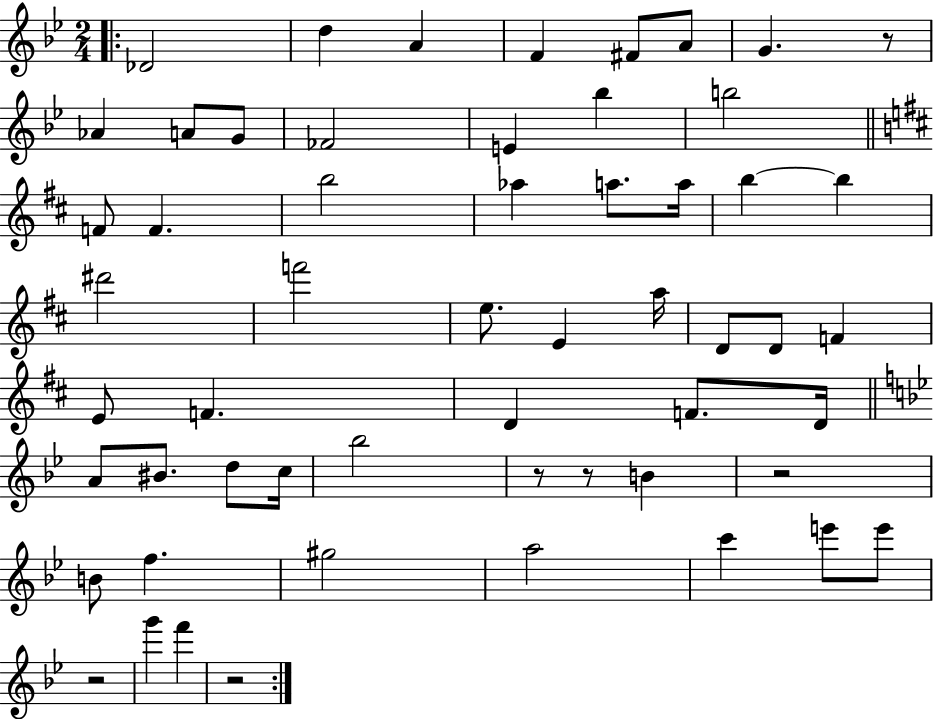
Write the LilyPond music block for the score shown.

{
  \clef treble
  \numericTimeSignature
  \time 2/4
  \key bes \major
  \repeat volta 2 { \bar ".|:" des'2 | d''4 a'4 | f'4 fis'8 a'8 | g'4. r8 | \break aes'4 a'8 g'8 | fes'2 | e'4 bes''4 | b''2 | \break \bar "||" \break \key b \minor f'8 f'4. | b''2 | aes''4 a''8. a''16 | b''4~ b''4 | \break dis'''2 | f'''2 | e''8. e'4 a''16 | d'8 d'8 f'4 | \break e'8 f'4. | d'4 f'8. d'16 | \bar "||" \break \key g \minor a'8 bis'8. d''8 c''16 | bes''2 | r8 r8 b'4 | r2 | \break b'8 f''4. | gis''2 | a''2 | c'''4 e'''8 e'''8 | \break r2 | g'''4 f'''4 | r2 | }
}